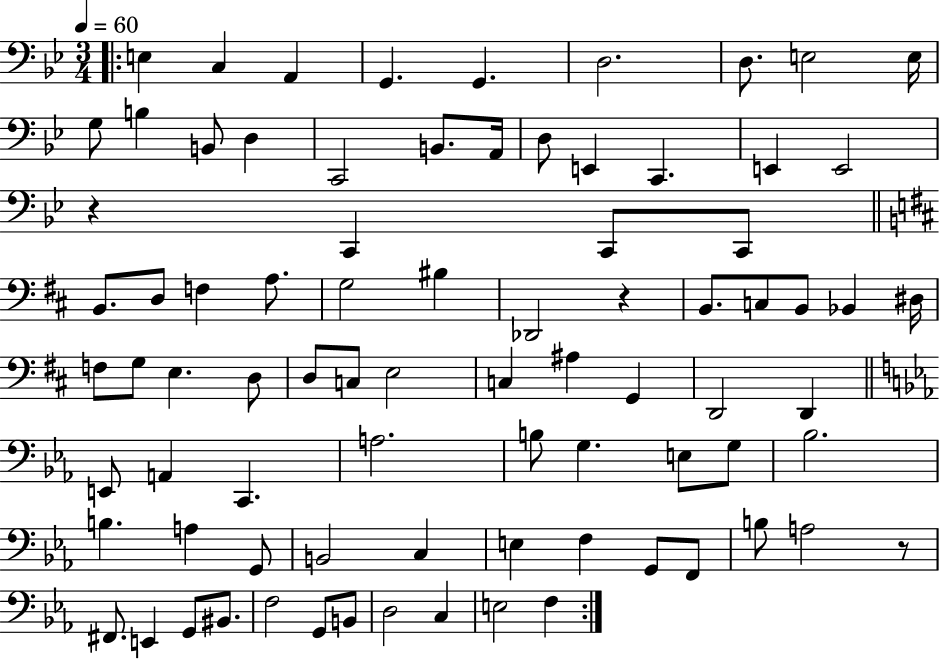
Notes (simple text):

E3/q C3/q A2/q G2/q. G2/q. D3/h. D3/e. E3/h E3/s G3/e B3/q B2/e D3/q C2/h B2/e. A2/s D3/e E2/q C2/q. E2/q E2/h R/q C2/q C2/e C2/e B2/e. D3/e F3/q A3/e. G3/h B#3/q Db2/h R/q B2/e. C3/e B2/e Bb2/q D#3/s F3/e G3/e E3/q. D3/e D3/e C3/e E3/h C3/q A#3/q G2/q D2/h D2/q E2/e A2/q C2/q. A3/h. B3/e G3/q. E3/e G3/e Bb3/h. B3/q. A3/q G2/e B2/h C3/q E3/q F3/q G2/e F2/e B3/e A3/h R/e F#2/e. E2/q G2/e B#2/e. F3/h G2/e B2/e D3/h C3/q E3/h F3/q